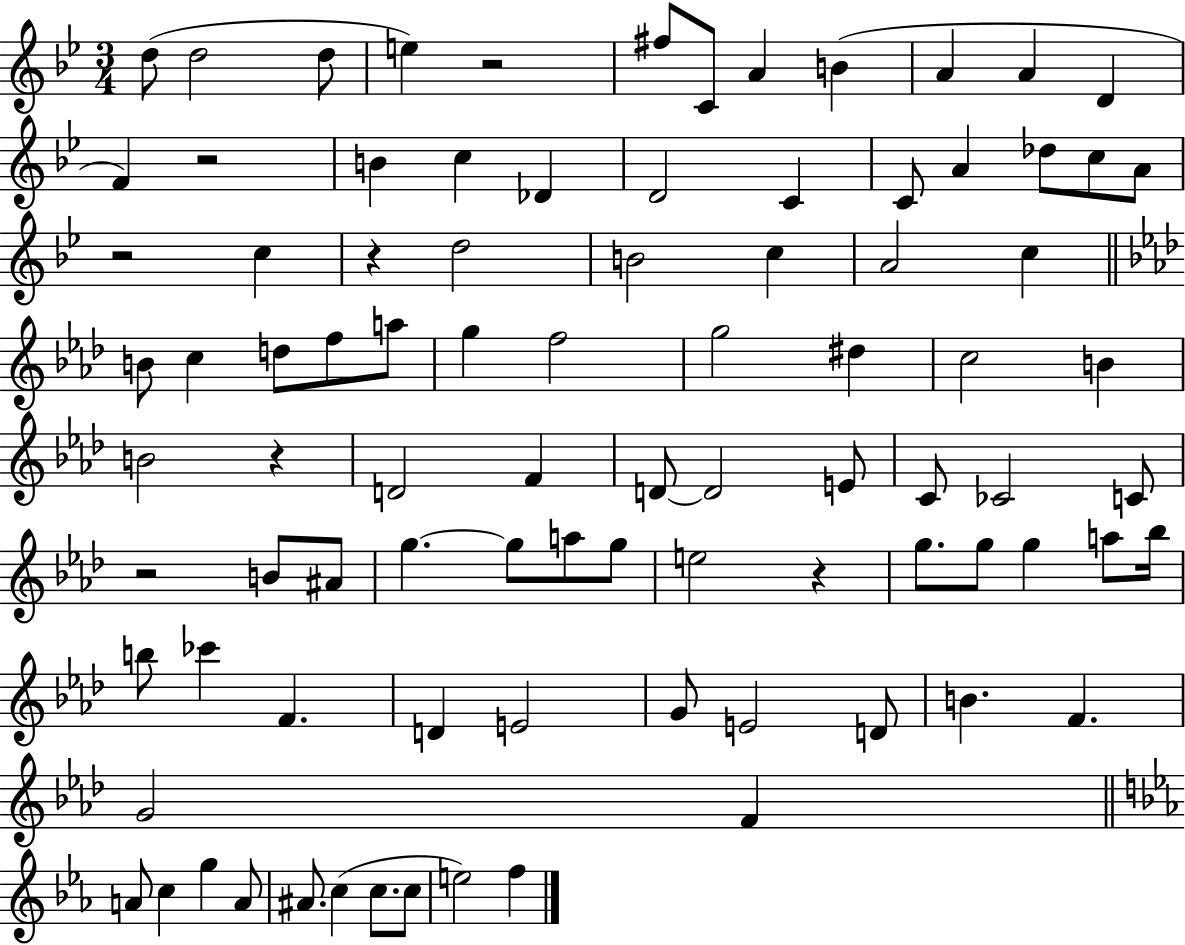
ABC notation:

X:1
T:
M:3/4
L:1/8
K:Bb
(d d4 d | =e2) z4 | ^f C A2 (=B2 | A2 A2 D2 |
F2) z4 | =B2 c2 _D2 | D4 C2 | C A2 _d c A |
z4 c2 | z2 d4 | =B4 c2 | A4 c2 ||
K:Ab
=B c2 =d f =a | g2 f4 | g4 ^d2 | c4 =B2 |
=B4 z2 | =D4 F2 | =D- =D4 =E | C _C4 =C |
z4 =B ^A | g3- g =a g | =e4 z2 | g3/2 g g2 =a b/2 |
=b _c'2 F3 | =D2 =E4 | G =E4 =D | =B3 F3 |
G4 F2 ||
K:Cm
=A c2 g2 =A | ^A3/2 (c2 c3/2 c | =e4) f2 |]